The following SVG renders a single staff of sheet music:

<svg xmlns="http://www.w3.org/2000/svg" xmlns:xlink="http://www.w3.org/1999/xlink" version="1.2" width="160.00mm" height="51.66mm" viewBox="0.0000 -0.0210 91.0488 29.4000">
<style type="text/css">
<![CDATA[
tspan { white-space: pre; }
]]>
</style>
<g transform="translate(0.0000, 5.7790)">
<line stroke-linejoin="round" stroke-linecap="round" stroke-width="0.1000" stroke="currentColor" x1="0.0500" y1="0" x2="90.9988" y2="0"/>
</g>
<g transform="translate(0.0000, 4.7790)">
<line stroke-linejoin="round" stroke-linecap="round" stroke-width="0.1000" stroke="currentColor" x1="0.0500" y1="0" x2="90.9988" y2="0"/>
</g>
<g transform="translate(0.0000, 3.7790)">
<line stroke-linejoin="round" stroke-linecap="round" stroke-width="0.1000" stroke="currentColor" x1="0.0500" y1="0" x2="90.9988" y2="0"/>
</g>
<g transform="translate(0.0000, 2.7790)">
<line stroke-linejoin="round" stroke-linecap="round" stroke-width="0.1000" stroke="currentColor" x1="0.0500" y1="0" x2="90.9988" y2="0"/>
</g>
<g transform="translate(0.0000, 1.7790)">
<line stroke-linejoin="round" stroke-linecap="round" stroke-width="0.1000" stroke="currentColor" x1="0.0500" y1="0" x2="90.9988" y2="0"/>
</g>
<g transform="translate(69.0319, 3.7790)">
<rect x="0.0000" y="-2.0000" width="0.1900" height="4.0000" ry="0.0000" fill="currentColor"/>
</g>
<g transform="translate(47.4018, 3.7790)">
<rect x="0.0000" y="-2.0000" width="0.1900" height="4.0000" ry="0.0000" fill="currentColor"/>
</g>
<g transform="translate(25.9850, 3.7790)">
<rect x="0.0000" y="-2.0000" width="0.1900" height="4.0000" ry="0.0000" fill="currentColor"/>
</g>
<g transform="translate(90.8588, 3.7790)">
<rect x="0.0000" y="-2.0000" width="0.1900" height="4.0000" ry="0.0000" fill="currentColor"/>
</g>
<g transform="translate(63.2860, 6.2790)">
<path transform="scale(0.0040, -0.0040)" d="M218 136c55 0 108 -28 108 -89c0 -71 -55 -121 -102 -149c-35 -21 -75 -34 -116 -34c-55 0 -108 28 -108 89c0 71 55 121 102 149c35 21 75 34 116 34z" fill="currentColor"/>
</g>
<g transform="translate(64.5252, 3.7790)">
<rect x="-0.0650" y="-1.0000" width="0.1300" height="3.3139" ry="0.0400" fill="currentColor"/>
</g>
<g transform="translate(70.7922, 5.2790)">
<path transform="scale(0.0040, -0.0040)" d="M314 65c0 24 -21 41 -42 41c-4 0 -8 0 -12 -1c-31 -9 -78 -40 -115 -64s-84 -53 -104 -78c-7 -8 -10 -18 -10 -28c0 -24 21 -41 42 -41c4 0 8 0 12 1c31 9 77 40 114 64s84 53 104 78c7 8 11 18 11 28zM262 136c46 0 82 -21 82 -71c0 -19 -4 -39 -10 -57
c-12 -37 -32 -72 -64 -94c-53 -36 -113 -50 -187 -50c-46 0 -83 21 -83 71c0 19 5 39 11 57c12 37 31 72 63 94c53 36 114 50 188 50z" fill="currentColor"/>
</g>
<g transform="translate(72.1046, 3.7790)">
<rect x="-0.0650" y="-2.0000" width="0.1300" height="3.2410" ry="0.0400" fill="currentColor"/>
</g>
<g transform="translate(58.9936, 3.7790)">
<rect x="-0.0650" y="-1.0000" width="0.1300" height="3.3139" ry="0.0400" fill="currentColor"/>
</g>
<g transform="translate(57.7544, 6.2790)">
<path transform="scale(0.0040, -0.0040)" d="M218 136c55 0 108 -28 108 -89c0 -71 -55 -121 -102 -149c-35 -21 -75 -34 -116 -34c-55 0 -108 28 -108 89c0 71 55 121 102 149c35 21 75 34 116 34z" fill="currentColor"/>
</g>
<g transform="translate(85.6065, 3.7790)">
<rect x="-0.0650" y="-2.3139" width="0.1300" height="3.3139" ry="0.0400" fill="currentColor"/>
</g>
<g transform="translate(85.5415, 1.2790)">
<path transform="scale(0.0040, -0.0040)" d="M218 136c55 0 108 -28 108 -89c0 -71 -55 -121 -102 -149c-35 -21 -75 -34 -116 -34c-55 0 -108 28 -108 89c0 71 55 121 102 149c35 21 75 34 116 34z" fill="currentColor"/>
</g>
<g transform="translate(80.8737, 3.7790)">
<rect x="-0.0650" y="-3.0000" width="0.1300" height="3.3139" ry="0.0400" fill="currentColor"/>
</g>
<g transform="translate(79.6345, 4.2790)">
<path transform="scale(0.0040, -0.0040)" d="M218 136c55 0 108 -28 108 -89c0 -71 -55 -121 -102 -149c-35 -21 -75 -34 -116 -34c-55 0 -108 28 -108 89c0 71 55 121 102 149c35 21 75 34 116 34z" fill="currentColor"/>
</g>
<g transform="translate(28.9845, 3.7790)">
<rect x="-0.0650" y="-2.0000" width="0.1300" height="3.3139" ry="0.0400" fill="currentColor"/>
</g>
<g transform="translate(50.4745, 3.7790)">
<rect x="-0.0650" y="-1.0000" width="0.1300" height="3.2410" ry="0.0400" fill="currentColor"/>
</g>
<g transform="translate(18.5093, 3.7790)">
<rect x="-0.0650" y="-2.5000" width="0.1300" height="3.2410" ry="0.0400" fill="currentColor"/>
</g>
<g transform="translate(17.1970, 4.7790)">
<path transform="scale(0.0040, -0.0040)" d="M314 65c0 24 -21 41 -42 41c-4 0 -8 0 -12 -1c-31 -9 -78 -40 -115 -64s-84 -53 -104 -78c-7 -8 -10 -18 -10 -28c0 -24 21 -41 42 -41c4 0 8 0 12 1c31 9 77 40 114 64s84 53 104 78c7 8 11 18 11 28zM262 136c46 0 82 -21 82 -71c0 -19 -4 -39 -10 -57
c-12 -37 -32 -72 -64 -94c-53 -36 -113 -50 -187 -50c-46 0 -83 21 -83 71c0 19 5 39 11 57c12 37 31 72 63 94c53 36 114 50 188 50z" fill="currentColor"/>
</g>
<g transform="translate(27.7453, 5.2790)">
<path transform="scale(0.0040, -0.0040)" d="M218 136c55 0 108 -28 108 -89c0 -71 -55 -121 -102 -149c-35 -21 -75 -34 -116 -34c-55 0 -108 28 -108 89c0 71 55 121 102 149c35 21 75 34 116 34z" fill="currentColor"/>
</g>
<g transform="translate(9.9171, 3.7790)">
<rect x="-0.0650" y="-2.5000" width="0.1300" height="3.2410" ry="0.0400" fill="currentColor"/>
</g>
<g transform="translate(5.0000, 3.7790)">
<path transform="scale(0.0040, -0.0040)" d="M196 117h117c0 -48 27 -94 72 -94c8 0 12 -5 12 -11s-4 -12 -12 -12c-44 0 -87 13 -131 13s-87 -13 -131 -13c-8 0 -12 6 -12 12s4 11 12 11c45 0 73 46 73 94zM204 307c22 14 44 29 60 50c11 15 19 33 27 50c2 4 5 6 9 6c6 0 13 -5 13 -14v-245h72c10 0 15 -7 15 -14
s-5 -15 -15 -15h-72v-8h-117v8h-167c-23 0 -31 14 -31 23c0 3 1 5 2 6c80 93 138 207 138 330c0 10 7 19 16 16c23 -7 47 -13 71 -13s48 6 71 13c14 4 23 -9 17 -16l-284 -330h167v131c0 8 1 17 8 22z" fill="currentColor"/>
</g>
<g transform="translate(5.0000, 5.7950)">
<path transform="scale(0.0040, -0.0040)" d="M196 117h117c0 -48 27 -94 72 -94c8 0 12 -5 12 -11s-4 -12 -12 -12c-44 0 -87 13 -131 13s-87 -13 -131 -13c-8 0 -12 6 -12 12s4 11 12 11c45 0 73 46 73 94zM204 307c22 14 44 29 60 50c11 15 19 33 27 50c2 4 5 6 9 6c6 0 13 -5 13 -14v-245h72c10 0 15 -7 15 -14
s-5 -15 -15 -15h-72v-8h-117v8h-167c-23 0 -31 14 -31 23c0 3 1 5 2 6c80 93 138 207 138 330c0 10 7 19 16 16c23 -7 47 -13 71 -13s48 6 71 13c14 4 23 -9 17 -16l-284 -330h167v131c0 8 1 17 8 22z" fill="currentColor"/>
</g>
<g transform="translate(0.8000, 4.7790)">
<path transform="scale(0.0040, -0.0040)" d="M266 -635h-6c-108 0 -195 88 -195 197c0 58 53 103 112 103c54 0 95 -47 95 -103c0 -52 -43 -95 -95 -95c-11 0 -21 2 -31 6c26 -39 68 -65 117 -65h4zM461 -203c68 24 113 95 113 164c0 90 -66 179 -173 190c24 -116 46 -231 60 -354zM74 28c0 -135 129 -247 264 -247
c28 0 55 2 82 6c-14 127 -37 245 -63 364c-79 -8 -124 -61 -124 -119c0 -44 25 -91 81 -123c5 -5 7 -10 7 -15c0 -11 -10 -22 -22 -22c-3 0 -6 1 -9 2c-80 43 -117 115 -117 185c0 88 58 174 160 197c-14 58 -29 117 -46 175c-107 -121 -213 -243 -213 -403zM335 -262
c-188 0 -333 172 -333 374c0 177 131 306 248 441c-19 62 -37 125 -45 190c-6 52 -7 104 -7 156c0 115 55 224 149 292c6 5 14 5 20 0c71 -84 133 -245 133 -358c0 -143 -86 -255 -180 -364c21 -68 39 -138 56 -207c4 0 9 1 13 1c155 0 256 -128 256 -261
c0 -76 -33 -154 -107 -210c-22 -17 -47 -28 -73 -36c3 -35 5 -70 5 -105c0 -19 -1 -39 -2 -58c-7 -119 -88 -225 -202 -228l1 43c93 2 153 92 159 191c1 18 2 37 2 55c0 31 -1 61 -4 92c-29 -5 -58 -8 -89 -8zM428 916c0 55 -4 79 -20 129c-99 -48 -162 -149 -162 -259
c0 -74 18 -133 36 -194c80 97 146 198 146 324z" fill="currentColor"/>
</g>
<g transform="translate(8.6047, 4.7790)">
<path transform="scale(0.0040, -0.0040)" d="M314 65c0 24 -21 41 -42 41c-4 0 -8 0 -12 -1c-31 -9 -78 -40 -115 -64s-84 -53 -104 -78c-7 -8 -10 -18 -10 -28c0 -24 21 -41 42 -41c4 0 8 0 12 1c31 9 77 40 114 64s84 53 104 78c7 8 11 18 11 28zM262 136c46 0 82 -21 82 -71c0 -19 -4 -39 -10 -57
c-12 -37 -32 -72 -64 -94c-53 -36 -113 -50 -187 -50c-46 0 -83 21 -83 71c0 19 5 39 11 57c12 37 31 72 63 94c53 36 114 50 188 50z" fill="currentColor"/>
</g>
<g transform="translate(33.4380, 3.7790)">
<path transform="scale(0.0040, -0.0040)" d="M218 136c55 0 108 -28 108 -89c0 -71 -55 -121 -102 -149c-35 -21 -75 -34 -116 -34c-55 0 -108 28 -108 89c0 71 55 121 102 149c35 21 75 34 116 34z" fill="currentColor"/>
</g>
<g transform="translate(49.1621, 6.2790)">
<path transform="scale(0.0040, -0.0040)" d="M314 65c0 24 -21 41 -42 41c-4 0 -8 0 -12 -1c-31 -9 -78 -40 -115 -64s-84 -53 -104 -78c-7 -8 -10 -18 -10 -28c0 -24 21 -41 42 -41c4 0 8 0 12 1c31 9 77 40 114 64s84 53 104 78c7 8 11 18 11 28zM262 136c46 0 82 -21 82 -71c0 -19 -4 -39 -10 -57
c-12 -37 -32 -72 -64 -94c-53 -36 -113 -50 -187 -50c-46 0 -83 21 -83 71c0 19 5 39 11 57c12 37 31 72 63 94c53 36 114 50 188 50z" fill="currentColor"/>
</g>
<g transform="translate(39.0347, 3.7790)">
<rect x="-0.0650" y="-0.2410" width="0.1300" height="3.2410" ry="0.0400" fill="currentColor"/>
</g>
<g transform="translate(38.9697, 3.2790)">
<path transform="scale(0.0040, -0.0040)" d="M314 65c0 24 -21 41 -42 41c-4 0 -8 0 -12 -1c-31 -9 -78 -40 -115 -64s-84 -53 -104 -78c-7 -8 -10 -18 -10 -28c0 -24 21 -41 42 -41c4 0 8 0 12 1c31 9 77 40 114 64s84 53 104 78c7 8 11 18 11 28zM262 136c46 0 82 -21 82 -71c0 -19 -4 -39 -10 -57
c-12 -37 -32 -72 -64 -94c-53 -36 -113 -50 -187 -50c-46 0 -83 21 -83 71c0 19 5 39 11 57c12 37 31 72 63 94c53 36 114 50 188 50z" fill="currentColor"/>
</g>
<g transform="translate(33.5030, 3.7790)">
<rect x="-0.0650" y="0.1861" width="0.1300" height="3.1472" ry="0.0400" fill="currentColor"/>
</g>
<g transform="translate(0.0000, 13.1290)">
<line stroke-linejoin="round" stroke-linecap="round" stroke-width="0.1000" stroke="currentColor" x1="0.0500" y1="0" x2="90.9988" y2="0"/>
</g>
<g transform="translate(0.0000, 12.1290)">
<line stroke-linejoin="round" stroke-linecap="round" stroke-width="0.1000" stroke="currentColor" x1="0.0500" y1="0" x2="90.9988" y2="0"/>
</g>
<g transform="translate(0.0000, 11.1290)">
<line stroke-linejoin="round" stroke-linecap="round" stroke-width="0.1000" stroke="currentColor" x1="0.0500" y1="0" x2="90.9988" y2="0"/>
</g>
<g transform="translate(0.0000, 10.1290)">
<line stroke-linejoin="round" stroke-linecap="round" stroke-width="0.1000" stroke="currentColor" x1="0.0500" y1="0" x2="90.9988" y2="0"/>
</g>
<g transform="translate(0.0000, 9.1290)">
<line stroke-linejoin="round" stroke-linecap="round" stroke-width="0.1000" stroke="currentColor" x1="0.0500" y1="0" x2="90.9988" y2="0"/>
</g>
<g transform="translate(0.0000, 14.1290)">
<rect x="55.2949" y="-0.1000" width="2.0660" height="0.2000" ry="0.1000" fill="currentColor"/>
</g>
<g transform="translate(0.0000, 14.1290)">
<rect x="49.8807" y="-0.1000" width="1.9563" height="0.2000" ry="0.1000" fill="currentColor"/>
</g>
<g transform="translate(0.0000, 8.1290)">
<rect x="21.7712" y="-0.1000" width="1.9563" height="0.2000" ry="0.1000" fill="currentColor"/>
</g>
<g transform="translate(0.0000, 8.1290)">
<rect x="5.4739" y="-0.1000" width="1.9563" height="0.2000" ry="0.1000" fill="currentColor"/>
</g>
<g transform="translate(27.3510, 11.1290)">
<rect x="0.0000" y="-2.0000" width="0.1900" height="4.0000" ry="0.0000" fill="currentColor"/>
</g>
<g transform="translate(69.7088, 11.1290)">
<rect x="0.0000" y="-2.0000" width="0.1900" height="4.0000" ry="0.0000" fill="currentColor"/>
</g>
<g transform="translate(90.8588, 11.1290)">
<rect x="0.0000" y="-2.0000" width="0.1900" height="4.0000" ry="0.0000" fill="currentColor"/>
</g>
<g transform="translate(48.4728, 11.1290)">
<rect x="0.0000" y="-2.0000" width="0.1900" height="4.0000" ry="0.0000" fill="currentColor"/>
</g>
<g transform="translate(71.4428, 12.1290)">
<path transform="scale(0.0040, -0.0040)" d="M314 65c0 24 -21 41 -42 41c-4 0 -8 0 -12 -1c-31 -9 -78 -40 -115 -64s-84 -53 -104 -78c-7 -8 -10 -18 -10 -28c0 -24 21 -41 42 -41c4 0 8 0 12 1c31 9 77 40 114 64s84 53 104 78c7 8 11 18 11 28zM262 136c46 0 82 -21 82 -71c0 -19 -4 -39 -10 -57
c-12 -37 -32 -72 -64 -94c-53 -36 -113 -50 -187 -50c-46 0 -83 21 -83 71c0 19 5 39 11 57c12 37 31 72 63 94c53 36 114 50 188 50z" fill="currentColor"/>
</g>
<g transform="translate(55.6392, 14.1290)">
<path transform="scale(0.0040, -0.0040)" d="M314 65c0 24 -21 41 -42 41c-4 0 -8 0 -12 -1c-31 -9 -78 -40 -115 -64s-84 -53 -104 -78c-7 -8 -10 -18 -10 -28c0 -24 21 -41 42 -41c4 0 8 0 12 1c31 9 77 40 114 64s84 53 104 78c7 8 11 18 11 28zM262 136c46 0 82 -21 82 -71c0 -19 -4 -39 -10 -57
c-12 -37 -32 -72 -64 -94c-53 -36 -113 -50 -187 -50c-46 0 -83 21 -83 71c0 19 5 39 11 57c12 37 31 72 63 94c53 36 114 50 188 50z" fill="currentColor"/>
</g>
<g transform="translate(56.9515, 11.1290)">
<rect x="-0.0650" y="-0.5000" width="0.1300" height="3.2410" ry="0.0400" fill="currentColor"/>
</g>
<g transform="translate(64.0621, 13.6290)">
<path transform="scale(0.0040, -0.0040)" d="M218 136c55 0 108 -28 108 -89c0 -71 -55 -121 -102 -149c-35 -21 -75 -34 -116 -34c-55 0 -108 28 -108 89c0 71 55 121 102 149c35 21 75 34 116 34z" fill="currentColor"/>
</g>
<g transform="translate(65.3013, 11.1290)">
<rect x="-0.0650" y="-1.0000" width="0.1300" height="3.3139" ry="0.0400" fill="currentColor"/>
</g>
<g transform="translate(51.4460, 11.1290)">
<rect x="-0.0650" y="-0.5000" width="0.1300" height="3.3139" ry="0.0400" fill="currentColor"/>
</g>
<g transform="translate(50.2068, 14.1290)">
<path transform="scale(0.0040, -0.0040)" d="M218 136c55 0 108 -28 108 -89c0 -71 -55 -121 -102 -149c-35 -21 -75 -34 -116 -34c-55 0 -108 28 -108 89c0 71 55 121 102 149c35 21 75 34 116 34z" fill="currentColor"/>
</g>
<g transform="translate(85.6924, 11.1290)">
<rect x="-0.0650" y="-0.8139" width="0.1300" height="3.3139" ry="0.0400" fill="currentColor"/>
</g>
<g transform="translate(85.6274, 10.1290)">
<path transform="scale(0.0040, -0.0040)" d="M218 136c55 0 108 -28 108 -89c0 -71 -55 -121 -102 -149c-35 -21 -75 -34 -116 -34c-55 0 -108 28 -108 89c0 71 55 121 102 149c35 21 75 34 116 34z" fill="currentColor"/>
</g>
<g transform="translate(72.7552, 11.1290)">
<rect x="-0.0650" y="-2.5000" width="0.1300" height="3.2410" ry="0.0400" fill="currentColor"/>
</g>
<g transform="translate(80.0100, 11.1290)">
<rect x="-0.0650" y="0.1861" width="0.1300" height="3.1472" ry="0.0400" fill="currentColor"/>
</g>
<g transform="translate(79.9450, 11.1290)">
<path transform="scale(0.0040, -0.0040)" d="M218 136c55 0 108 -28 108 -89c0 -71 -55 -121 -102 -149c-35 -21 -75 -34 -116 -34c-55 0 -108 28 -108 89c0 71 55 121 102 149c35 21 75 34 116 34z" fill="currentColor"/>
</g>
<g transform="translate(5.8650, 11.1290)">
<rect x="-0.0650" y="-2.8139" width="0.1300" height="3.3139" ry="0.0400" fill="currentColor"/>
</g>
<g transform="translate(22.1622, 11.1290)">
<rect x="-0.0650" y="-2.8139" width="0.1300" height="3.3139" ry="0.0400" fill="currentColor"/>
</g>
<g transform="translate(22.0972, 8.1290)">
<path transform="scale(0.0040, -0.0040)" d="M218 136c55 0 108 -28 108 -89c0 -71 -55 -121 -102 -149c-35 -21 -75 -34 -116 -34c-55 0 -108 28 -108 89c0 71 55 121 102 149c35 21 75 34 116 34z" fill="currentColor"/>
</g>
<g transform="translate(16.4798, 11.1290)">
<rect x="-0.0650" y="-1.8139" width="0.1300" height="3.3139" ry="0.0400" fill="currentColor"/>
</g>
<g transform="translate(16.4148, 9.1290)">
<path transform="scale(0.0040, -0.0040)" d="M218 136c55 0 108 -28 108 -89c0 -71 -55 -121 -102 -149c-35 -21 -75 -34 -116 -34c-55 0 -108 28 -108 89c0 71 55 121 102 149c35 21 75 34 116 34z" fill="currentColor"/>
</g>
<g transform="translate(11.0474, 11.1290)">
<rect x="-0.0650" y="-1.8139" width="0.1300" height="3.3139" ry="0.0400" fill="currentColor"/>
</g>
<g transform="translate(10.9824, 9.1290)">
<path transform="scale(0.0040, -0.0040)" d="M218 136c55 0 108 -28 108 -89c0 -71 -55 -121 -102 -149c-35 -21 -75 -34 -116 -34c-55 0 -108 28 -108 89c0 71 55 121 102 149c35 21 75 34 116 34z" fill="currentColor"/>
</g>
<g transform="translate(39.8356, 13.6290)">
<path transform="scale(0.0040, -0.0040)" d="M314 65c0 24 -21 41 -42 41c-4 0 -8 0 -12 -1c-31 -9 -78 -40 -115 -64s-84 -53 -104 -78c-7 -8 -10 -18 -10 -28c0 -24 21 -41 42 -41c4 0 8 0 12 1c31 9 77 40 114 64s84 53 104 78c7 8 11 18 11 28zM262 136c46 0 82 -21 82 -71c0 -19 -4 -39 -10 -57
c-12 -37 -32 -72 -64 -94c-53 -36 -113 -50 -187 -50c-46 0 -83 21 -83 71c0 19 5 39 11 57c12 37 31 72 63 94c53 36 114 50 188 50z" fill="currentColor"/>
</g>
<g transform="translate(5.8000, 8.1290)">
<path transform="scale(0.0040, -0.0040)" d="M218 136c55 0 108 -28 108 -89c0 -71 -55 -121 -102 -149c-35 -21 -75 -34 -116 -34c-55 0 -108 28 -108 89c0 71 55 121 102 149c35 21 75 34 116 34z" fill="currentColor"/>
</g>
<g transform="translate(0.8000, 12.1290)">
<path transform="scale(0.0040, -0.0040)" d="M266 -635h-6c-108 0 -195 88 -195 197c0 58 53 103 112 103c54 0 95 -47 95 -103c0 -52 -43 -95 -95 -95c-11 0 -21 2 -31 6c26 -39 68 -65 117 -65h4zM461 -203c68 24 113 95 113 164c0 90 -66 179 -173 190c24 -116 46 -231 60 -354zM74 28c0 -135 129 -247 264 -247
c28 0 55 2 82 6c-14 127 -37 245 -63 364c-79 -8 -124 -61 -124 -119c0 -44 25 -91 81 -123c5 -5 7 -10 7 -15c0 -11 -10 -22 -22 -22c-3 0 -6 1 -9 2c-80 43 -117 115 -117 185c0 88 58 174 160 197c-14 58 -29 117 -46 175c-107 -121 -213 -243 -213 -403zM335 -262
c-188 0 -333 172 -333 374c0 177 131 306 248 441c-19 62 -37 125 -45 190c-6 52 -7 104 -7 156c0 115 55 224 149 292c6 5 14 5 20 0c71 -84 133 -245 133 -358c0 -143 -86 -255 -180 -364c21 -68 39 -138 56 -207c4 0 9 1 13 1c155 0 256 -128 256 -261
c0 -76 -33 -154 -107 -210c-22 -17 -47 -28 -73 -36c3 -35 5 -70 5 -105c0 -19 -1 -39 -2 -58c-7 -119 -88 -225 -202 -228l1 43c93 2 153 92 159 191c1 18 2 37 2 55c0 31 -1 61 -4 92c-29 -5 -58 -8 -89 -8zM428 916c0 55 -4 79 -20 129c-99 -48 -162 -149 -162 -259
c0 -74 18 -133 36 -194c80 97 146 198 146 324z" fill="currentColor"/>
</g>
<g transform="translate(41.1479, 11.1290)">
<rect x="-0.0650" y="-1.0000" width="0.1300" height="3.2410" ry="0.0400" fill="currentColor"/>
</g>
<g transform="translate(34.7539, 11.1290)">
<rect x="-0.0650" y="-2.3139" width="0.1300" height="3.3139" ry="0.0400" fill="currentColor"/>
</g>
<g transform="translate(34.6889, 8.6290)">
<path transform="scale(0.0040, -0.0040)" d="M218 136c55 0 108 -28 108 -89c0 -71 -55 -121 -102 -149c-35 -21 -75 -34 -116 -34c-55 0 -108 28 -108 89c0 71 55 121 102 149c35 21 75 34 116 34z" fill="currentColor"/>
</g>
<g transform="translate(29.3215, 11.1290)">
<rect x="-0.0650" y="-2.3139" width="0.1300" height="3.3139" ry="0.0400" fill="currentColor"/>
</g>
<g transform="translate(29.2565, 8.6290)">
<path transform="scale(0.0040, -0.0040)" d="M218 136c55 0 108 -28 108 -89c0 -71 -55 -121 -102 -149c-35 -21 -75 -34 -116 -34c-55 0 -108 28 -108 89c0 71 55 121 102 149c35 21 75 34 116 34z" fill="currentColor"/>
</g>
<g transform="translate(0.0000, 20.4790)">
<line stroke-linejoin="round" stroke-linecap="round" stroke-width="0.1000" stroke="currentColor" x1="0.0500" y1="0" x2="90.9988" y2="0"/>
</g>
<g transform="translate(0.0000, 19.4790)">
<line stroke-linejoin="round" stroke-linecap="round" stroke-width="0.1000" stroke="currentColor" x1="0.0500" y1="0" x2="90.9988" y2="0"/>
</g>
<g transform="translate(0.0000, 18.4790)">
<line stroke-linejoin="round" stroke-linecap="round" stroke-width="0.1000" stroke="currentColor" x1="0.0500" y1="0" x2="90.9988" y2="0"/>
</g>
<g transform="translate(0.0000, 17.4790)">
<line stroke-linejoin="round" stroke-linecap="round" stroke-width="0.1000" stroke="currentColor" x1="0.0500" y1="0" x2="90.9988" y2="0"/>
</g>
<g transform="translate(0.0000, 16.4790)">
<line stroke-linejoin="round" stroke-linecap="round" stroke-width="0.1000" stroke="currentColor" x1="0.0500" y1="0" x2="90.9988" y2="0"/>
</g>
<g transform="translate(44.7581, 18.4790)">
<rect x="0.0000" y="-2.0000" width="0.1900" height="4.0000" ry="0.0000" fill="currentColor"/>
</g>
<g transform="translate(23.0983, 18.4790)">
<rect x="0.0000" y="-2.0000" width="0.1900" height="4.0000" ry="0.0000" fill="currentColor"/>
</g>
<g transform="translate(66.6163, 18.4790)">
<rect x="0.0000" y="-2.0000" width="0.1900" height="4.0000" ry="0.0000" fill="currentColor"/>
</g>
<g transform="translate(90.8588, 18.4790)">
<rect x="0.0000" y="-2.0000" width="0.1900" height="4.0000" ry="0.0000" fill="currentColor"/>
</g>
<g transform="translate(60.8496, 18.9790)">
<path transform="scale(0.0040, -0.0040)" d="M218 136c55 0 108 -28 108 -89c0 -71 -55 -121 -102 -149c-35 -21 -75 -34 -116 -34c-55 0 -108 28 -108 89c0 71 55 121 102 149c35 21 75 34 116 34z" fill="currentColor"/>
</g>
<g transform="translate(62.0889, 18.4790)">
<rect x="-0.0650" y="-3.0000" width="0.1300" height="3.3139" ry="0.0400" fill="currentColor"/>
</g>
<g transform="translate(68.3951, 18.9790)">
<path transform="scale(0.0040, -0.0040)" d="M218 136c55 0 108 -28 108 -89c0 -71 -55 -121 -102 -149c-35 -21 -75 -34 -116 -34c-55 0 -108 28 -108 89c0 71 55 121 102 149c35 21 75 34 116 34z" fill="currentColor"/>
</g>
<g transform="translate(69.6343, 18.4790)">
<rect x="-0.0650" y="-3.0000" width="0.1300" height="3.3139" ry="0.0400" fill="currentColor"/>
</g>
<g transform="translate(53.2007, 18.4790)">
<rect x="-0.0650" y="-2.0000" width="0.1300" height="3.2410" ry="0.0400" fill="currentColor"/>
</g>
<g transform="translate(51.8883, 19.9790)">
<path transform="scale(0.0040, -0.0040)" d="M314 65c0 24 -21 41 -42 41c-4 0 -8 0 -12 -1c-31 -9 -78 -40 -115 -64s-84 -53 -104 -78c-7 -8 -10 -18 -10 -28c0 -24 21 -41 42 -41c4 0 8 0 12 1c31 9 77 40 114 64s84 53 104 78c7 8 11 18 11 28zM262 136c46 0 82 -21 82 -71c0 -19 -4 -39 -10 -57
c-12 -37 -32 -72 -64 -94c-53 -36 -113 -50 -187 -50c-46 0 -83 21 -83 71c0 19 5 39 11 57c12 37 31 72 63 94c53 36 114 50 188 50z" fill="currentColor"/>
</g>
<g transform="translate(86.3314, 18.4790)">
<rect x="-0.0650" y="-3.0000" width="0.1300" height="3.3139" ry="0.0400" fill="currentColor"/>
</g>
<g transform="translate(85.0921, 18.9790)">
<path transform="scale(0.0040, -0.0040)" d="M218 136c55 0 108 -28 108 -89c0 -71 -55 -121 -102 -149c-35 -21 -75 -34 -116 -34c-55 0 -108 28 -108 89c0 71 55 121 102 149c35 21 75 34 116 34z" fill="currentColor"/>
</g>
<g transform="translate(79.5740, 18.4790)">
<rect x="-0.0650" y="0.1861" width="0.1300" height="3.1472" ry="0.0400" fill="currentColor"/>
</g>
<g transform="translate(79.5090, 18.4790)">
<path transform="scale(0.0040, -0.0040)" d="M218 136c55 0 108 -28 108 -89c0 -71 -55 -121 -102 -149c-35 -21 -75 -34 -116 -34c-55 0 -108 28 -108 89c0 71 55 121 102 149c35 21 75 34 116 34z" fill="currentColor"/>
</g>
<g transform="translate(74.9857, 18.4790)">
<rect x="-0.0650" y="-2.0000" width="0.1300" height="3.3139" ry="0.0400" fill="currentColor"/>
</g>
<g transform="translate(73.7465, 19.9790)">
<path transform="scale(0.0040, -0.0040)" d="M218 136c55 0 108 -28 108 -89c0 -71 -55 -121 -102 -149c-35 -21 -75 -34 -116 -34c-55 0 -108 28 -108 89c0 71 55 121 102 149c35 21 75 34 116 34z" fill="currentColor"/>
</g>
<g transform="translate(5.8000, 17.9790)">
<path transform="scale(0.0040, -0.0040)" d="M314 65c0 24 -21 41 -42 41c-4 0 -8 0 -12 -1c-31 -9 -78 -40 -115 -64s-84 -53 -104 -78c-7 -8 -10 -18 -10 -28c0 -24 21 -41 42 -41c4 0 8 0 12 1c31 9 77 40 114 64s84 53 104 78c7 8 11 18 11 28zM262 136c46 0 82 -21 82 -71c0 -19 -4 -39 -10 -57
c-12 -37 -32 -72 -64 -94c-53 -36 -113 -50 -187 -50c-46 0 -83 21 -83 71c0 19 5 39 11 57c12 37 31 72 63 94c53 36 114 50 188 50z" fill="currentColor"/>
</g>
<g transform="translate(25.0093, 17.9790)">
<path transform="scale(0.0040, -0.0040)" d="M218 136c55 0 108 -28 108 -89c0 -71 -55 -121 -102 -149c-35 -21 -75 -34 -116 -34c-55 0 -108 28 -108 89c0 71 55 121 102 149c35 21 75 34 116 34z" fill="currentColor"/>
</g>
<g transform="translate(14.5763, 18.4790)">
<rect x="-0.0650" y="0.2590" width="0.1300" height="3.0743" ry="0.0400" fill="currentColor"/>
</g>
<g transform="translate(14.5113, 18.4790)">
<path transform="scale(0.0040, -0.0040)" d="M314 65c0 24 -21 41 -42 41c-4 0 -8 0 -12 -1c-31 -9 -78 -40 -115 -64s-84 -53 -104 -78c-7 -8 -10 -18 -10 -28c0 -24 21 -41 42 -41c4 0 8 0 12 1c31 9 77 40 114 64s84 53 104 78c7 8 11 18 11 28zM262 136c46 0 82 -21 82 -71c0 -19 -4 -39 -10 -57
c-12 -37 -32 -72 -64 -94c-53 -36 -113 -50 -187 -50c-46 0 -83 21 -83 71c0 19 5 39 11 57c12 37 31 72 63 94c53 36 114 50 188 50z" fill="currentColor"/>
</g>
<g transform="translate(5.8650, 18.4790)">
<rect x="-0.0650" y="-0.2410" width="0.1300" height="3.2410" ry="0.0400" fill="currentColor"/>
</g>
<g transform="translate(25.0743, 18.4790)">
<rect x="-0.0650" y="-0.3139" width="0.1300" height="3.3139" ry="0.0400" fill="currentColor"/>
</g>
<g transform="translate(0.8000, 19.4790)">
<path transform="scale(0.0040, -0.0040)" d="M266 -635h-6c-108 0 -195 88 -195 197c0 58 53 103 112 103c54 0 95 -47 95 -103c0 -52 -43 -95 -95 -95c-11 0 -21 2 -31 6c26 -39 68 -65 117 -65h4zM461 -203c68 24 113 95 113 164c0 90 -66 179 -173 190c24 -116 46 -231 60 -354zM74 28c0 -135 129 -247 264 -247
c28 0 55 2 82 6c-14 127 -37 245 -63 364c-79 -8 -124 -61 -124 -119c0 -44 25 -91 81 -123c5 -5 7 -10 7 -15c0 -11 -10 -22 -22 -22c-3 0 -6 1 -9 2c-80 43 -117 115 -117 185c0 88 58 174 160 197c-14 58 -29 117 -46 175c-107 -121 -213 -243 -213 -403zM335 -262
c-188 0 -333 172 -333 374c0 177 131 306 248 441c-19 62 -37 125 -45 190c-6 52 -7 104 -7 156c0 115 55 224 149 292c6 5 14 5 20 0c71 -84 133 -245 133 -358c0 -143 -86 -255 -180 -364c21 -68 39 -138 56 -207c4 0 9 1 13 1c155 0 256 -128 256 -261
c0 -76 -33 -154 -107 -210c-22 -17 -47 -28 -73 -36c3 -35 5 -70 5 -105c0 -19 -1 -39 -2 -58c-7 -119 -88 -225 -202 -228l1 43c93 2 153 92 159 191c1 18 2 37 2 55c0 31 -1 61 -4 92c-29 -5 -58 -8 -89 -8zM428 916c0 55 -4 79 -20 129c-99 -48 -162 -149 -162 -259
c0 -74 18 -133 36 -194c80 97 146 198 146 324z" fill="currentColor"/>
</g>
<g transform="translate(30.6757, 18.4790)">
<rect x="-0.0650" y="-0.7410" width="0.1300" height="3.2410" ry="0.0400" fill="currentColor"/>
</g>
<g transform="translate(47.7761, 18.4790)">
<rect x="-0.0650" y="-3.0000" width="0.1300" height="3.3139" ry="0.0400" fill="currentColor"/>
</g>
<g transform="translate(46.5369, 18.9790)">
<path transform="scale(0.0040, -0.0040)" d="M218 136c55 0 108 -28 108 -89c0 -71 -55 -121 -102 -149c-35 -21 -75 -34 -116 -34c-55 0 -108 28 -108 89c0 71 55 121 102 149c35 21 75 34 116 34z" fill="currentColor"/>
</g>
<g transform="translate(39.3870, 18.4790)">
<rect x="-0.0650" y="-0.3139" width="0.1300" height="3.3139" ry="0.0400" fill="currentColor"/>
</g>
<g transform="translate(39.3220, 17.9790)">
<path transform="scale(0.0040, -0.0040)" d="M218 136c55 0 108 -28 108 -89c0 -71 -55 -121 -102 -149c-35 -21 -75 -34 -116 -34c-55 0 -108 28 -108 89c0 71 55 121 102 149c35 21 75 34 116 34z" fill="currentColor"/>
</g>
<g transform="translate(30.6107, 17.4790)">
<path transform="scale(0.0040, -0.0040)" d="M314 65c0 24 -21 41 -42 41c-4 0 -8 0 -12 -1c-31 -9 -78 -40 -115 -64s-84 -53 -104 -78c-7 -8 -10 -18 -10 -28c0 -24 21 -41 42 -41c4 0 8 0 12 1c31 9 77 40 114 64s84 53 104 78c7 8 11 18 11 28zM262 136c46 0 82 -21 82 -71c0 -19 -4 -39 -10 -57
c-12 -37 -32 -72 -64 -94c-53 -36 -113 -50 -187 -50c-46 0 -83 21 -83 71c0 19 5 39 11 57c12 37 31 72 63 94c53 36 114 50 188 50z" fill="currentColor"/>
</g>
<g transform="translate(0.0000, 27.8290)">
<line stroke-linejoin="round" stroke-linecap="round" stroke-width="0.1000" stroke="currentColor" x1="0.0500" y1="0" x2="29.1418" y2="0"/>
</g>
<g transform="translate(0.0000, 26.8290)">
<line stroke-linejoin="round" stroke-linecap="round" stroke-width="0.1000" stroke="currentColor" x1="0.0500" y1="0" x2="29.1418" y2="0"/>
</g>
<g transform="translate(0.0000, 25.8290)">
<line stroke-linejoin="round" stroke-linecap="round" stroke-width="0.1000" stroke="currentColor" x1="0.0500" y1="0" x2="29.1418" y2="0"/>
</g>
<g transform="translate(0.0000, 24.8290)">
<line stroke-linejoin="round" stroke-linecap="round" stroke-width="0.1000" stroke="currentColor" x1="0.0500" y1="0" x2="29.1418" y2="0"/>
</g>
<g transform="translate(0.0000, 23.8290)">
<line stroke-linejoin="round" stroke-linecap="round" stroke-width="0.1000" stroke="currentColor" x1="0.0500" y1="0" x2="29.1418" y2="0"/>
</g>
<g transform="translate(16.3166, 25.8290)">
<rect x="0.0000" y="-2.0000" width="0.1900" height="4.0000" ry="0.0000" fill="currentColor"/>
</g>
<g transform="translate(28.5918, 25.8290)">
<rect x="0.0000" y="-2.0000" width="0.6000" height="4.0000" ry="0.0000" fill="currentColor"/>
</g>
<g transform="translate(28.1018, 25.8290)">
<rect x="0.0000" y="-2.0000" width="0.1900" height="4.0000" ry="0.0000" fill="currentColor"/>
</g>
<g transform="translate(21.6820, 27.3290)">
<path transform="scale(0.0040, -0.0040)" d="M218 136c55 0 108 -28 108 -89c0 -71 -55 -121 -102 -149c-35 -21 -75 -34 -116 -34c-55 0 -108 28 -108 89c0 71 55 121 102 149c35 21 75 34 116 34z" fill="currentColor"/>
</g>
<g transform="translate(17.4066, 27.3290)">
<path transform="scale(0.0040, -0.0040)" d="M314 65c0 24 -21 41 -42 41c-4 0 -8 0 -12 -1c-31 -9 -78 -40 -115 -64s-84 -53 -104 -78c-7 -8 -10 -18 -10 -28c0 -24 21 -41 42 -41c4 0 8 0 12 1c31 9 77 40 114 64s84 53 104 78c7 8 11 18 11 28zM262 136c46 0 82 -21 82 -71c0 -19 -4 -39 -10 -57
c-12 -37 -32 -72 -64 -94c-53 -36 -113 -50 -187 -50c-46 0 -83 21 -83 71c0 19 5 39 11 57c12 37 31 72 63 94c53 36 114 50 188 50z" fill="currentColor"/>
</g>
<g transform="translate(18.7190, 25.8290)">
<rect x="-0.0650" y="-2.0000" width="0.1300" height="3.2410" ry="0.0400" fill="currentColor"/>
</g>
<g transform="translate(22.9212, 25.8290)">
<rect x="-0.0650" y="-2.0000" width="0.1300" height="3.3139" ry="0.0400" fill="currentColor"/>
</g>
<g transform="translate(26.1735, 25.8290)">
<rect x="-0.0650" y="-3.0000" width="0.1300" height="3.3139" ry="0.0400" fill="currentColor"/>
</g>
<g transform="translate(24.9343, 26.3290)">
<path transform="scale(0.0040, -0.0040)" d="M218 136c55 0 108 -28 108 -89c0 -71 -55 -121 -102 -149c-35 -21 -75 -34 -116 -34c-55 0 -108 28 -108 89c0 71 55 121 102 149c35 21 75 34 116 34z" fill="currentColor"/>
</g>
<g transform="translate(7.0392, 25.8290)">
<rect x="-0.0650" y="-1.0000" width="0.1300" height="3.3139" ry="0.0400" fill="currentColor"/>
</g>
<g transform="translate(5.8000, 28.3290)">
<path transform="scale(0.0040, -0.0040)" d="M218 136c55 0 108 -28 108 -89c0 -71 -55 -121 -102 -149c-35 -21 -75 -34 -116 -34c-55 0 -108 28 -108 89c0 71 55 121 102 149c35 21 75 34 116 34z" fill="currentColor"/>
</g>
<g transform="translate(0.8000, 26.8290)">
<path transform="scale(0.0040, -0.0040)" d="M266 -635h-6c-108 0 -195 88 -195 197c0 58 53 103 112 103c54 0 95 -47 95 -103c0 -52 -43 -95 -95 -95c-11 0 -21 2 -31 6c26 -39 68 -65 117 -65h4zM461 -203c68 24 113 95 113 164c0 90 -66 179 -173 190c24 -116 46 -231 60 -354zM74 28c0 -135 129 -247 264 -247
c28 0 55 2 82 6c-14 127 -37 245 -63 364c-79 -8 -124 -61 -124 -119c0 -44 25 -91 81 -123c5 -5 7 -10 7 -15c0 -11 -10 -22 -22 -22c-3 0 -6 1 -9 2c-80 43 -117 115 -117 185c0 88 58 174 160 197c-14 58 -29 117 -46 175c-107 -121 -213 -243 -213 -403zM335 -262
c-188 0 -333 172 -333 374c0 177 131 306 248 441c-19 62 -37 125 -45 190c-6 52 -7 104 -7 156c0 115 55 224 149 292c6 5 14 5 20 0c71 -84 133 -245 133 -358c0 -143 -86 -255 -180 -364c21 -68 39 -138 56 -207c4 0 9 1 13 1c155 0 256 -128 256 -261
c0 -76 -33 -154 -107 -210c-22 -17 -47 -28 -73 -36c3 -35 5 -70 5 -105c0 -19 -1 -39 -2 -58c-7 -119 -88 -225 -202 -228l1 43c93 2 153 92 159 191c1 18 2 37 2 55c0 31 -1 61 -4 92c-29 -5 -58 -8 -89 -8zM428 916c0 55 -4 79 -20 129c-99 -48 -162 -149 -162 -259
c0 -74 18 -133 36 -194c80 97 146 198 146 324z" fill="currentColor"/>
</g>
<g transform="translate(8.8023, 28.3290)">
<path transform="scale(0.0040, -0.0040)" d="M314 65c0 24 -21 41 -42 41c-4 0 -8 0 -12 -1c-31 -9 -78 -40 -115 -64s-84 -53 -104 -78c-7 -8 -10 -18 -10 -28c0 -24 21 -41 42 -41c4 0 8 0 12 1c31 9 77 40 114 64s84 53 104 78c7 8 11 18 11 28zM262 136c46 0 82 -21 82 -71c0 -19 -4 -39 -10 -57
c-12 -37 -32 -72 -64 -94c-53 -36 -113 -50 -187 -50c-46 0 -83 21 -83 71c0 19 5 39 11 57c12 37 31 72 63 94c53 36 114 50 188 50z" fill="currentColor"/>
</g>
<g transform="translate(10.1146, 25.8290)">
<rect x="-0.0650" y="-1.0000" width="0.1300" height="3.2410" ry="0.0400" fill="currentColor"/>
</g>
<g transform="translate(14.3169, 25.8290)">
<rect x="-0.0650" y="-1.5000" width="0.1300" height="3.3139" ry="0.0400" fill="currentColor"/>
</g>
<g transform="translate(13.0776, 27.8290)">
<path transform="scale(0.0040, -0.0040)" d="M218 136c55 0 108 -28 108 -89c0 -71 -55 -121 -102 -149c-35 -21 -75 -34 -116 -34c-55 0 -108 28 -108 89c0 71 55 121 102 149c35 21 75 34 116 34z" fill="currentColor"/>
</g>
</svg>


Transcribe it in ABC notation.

X:1
T:
M:4/4
L:1/8
K:C
G4 G4 | F2 B2 c4 | D4 D2 D2 | F4 A2 g2 |
a2 f2 f2 a2 | g2 g2 D4 | C2 C4 D2 | G4 B2 d2 |
c4 B4 | c2 d4 c2 | A2 F4 A2 | A2 F2 B2 A2 |
D2 D4 E2 | F4 F2 A2 |]